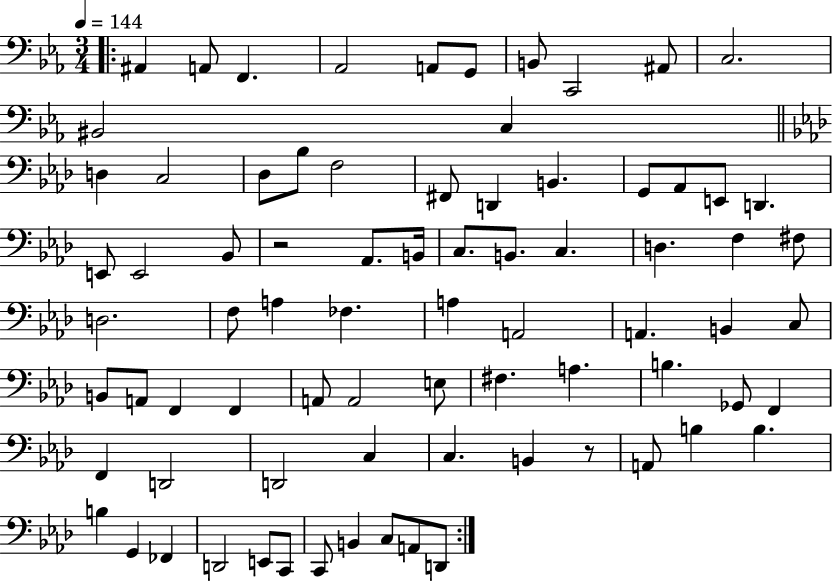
{
  \clef bass
  \numericTimeSignature
  \time 3/4
  \key ees \major
  \tempo 4 = 144
  \repeat volta 2 { \bar ".|:" ais,4 a,8 f,4. | aes,2 a,8 g,8 | b,8 c,2 ais,8 | c2. | \break bis,2 c4 | \bar "||" \break \key aes \major d4 c2 | des8 bes8 f2 | fis,8 d,4 b,4. | g,8 aes,8 e,8 d,4. | \break e,8 e,2 bes,8 | r2 aes,8. b,16 | c8. b,8. c4. | d4. f4 fis8 | \break d2. | f8 a4 fes4. | a4 a,2 | a,4. b,4 c8 | \break b,8 a,8 f,4 f,4 | a,8 a,2 e8 | fis4. a4. | b4. ges,8 f,4 | \break f,4 d,2 | d,2 c4 | c4. b,4 r8 | a,8 b4 b4. | \break b4 g,4 fes,4 | d,2 e,8 c,8 | c,8 b,4 c8 a,8 d,8 | }
}